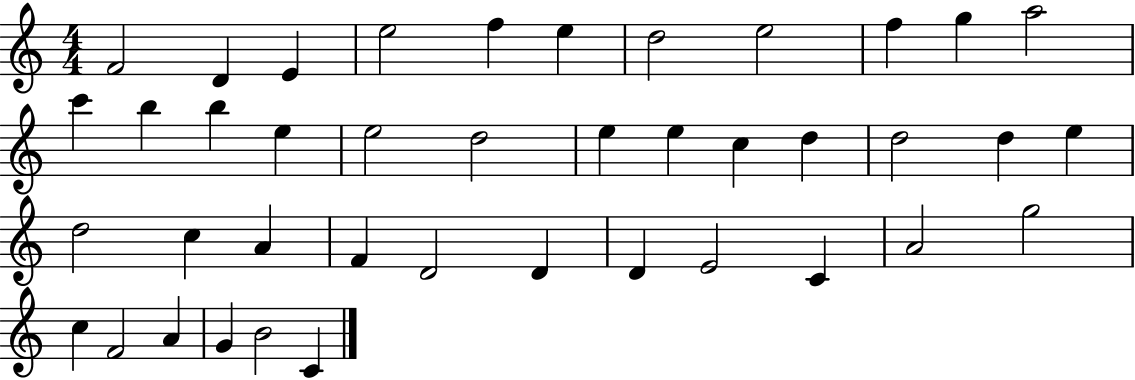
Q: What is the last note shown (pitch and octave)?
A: C4